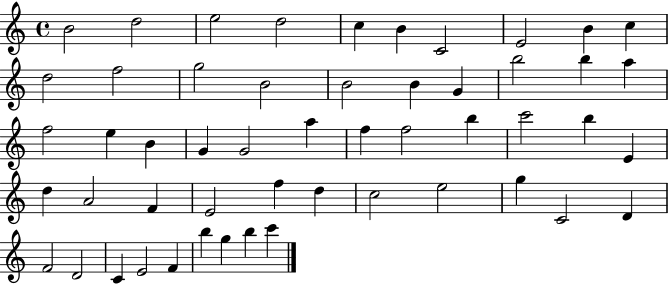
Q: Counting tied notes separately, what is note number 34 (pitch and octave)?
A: A4